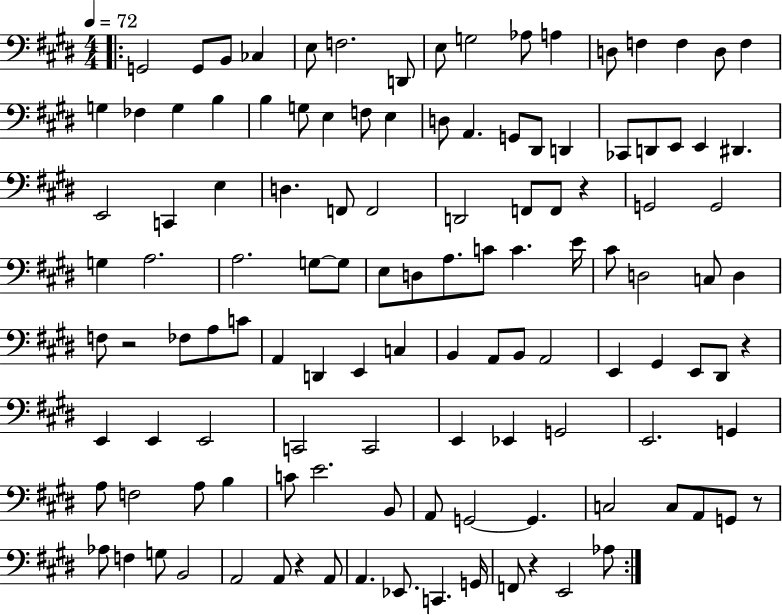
X:1
T:
M:4/4
L:1/8
Q:1/4=72
K:E clef=bass
|: =G,,4 =G,, B,, _C,2 | E, =F,6 =D,, | E, =G,4 _A, =A,2 | =D, =F,2 =F,2 =D, =F,2 |
=G,2 _F,2 =G,2 B,2 | B,2 =G, E,2 =F, E,2 | =D, A,,3 =G,, ^D,, =D,,2 | _C,, =D,, E,, E,,2 ^D,,3 |
E,,4 =C,,2 E,2 | =D,3 =F,, =F,,4 | =D,,4 =F,, =F,, z2 | =G,,4 =G,,4 |
=G,2 A,6 | A,6 =G,- =G, | E, =D, A,3/2 =C =C3 E/2 | C =D,4 =C, =D,2 |
=F, z4 _F, A, =C | A,,2 =D,,2 E,,2 =C,2 | B,,2 A,, B,, A,,4 | E,,2 G,,2 E,, D,, z2 |
E,,2 E,,2 E,,4 | =C,,4 =C,,4 | E,,2 _E,,2 =G,,4 | E,,6 =G,,2 |
A, =F,4 A, B,2 | =C E6 B,, | A,, =G,,4- =G,,3 | =C,4 =C, A,, =G,, z |
_A, =F,2 =G, B,,4 | A,,4 A,, z2 A,, | A,,3 _E,,3/2 =C,,3 =G,,/2 | =F,, z2 E,,4 _A, :|